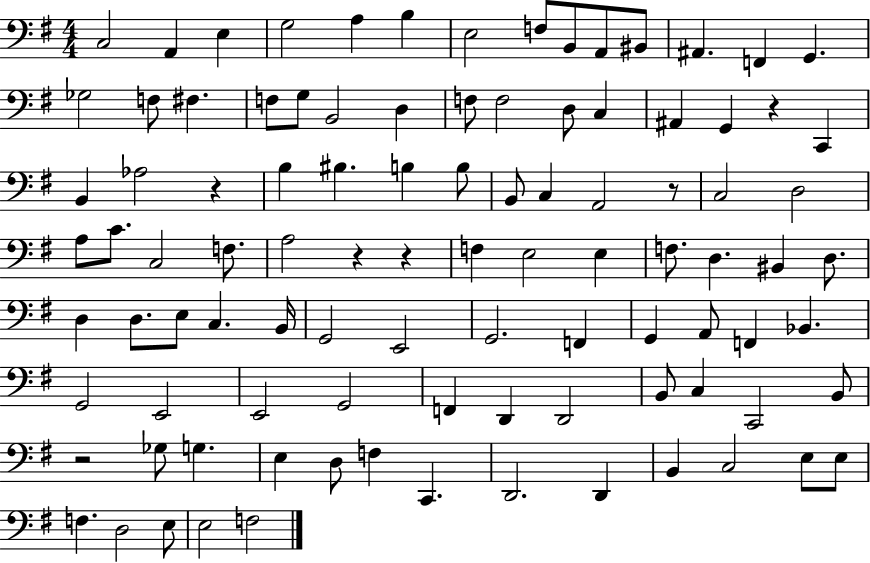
X:1
T:
M:4/4
L:1/8
K:G clef=bass
C,4 A,,2 E,2 | G,4 A,2 B,2 | E,4 =F, B,, A,, ^B,, | ^A,,3 =F,,2 G,,3 |
_G,4 =F, ^F,3 | =F, G, B,,4 D,2 | =F, =F,4 D, C,2 | ^A,,2 G,,2 z2 C,,2 |
B,,2 _A,4 z2 | B,2 ^B,3 =B,2 =B, | B,, C,2 A,,4 z | C,4 D,4 |
A, C3/2 C,4 =F,3/2 | A,4 z2 z2 | =F,2 E,4 E,2 | =F,3/2 D,3 ^B,,2 D,3/2 |
D,2 D,3/2 E, C,3 B,,/2 | G,,4 E,,4 | G,,6 =F,,2 | G,,2 A,, =F,,2 _B,,3 |
G,,4 E,,4 | E,,4 G,,4 | =F,,2 D,,2 D,,4 | B,, C,2 C,,4 B,, |
z4 _G, =G,3 | E,2 D, =F,2 C,,3 | D,,6 D,,2 | B,,2 C,4 E, E, |
=F,3 D,4 E, | E,4 =F,4 |]